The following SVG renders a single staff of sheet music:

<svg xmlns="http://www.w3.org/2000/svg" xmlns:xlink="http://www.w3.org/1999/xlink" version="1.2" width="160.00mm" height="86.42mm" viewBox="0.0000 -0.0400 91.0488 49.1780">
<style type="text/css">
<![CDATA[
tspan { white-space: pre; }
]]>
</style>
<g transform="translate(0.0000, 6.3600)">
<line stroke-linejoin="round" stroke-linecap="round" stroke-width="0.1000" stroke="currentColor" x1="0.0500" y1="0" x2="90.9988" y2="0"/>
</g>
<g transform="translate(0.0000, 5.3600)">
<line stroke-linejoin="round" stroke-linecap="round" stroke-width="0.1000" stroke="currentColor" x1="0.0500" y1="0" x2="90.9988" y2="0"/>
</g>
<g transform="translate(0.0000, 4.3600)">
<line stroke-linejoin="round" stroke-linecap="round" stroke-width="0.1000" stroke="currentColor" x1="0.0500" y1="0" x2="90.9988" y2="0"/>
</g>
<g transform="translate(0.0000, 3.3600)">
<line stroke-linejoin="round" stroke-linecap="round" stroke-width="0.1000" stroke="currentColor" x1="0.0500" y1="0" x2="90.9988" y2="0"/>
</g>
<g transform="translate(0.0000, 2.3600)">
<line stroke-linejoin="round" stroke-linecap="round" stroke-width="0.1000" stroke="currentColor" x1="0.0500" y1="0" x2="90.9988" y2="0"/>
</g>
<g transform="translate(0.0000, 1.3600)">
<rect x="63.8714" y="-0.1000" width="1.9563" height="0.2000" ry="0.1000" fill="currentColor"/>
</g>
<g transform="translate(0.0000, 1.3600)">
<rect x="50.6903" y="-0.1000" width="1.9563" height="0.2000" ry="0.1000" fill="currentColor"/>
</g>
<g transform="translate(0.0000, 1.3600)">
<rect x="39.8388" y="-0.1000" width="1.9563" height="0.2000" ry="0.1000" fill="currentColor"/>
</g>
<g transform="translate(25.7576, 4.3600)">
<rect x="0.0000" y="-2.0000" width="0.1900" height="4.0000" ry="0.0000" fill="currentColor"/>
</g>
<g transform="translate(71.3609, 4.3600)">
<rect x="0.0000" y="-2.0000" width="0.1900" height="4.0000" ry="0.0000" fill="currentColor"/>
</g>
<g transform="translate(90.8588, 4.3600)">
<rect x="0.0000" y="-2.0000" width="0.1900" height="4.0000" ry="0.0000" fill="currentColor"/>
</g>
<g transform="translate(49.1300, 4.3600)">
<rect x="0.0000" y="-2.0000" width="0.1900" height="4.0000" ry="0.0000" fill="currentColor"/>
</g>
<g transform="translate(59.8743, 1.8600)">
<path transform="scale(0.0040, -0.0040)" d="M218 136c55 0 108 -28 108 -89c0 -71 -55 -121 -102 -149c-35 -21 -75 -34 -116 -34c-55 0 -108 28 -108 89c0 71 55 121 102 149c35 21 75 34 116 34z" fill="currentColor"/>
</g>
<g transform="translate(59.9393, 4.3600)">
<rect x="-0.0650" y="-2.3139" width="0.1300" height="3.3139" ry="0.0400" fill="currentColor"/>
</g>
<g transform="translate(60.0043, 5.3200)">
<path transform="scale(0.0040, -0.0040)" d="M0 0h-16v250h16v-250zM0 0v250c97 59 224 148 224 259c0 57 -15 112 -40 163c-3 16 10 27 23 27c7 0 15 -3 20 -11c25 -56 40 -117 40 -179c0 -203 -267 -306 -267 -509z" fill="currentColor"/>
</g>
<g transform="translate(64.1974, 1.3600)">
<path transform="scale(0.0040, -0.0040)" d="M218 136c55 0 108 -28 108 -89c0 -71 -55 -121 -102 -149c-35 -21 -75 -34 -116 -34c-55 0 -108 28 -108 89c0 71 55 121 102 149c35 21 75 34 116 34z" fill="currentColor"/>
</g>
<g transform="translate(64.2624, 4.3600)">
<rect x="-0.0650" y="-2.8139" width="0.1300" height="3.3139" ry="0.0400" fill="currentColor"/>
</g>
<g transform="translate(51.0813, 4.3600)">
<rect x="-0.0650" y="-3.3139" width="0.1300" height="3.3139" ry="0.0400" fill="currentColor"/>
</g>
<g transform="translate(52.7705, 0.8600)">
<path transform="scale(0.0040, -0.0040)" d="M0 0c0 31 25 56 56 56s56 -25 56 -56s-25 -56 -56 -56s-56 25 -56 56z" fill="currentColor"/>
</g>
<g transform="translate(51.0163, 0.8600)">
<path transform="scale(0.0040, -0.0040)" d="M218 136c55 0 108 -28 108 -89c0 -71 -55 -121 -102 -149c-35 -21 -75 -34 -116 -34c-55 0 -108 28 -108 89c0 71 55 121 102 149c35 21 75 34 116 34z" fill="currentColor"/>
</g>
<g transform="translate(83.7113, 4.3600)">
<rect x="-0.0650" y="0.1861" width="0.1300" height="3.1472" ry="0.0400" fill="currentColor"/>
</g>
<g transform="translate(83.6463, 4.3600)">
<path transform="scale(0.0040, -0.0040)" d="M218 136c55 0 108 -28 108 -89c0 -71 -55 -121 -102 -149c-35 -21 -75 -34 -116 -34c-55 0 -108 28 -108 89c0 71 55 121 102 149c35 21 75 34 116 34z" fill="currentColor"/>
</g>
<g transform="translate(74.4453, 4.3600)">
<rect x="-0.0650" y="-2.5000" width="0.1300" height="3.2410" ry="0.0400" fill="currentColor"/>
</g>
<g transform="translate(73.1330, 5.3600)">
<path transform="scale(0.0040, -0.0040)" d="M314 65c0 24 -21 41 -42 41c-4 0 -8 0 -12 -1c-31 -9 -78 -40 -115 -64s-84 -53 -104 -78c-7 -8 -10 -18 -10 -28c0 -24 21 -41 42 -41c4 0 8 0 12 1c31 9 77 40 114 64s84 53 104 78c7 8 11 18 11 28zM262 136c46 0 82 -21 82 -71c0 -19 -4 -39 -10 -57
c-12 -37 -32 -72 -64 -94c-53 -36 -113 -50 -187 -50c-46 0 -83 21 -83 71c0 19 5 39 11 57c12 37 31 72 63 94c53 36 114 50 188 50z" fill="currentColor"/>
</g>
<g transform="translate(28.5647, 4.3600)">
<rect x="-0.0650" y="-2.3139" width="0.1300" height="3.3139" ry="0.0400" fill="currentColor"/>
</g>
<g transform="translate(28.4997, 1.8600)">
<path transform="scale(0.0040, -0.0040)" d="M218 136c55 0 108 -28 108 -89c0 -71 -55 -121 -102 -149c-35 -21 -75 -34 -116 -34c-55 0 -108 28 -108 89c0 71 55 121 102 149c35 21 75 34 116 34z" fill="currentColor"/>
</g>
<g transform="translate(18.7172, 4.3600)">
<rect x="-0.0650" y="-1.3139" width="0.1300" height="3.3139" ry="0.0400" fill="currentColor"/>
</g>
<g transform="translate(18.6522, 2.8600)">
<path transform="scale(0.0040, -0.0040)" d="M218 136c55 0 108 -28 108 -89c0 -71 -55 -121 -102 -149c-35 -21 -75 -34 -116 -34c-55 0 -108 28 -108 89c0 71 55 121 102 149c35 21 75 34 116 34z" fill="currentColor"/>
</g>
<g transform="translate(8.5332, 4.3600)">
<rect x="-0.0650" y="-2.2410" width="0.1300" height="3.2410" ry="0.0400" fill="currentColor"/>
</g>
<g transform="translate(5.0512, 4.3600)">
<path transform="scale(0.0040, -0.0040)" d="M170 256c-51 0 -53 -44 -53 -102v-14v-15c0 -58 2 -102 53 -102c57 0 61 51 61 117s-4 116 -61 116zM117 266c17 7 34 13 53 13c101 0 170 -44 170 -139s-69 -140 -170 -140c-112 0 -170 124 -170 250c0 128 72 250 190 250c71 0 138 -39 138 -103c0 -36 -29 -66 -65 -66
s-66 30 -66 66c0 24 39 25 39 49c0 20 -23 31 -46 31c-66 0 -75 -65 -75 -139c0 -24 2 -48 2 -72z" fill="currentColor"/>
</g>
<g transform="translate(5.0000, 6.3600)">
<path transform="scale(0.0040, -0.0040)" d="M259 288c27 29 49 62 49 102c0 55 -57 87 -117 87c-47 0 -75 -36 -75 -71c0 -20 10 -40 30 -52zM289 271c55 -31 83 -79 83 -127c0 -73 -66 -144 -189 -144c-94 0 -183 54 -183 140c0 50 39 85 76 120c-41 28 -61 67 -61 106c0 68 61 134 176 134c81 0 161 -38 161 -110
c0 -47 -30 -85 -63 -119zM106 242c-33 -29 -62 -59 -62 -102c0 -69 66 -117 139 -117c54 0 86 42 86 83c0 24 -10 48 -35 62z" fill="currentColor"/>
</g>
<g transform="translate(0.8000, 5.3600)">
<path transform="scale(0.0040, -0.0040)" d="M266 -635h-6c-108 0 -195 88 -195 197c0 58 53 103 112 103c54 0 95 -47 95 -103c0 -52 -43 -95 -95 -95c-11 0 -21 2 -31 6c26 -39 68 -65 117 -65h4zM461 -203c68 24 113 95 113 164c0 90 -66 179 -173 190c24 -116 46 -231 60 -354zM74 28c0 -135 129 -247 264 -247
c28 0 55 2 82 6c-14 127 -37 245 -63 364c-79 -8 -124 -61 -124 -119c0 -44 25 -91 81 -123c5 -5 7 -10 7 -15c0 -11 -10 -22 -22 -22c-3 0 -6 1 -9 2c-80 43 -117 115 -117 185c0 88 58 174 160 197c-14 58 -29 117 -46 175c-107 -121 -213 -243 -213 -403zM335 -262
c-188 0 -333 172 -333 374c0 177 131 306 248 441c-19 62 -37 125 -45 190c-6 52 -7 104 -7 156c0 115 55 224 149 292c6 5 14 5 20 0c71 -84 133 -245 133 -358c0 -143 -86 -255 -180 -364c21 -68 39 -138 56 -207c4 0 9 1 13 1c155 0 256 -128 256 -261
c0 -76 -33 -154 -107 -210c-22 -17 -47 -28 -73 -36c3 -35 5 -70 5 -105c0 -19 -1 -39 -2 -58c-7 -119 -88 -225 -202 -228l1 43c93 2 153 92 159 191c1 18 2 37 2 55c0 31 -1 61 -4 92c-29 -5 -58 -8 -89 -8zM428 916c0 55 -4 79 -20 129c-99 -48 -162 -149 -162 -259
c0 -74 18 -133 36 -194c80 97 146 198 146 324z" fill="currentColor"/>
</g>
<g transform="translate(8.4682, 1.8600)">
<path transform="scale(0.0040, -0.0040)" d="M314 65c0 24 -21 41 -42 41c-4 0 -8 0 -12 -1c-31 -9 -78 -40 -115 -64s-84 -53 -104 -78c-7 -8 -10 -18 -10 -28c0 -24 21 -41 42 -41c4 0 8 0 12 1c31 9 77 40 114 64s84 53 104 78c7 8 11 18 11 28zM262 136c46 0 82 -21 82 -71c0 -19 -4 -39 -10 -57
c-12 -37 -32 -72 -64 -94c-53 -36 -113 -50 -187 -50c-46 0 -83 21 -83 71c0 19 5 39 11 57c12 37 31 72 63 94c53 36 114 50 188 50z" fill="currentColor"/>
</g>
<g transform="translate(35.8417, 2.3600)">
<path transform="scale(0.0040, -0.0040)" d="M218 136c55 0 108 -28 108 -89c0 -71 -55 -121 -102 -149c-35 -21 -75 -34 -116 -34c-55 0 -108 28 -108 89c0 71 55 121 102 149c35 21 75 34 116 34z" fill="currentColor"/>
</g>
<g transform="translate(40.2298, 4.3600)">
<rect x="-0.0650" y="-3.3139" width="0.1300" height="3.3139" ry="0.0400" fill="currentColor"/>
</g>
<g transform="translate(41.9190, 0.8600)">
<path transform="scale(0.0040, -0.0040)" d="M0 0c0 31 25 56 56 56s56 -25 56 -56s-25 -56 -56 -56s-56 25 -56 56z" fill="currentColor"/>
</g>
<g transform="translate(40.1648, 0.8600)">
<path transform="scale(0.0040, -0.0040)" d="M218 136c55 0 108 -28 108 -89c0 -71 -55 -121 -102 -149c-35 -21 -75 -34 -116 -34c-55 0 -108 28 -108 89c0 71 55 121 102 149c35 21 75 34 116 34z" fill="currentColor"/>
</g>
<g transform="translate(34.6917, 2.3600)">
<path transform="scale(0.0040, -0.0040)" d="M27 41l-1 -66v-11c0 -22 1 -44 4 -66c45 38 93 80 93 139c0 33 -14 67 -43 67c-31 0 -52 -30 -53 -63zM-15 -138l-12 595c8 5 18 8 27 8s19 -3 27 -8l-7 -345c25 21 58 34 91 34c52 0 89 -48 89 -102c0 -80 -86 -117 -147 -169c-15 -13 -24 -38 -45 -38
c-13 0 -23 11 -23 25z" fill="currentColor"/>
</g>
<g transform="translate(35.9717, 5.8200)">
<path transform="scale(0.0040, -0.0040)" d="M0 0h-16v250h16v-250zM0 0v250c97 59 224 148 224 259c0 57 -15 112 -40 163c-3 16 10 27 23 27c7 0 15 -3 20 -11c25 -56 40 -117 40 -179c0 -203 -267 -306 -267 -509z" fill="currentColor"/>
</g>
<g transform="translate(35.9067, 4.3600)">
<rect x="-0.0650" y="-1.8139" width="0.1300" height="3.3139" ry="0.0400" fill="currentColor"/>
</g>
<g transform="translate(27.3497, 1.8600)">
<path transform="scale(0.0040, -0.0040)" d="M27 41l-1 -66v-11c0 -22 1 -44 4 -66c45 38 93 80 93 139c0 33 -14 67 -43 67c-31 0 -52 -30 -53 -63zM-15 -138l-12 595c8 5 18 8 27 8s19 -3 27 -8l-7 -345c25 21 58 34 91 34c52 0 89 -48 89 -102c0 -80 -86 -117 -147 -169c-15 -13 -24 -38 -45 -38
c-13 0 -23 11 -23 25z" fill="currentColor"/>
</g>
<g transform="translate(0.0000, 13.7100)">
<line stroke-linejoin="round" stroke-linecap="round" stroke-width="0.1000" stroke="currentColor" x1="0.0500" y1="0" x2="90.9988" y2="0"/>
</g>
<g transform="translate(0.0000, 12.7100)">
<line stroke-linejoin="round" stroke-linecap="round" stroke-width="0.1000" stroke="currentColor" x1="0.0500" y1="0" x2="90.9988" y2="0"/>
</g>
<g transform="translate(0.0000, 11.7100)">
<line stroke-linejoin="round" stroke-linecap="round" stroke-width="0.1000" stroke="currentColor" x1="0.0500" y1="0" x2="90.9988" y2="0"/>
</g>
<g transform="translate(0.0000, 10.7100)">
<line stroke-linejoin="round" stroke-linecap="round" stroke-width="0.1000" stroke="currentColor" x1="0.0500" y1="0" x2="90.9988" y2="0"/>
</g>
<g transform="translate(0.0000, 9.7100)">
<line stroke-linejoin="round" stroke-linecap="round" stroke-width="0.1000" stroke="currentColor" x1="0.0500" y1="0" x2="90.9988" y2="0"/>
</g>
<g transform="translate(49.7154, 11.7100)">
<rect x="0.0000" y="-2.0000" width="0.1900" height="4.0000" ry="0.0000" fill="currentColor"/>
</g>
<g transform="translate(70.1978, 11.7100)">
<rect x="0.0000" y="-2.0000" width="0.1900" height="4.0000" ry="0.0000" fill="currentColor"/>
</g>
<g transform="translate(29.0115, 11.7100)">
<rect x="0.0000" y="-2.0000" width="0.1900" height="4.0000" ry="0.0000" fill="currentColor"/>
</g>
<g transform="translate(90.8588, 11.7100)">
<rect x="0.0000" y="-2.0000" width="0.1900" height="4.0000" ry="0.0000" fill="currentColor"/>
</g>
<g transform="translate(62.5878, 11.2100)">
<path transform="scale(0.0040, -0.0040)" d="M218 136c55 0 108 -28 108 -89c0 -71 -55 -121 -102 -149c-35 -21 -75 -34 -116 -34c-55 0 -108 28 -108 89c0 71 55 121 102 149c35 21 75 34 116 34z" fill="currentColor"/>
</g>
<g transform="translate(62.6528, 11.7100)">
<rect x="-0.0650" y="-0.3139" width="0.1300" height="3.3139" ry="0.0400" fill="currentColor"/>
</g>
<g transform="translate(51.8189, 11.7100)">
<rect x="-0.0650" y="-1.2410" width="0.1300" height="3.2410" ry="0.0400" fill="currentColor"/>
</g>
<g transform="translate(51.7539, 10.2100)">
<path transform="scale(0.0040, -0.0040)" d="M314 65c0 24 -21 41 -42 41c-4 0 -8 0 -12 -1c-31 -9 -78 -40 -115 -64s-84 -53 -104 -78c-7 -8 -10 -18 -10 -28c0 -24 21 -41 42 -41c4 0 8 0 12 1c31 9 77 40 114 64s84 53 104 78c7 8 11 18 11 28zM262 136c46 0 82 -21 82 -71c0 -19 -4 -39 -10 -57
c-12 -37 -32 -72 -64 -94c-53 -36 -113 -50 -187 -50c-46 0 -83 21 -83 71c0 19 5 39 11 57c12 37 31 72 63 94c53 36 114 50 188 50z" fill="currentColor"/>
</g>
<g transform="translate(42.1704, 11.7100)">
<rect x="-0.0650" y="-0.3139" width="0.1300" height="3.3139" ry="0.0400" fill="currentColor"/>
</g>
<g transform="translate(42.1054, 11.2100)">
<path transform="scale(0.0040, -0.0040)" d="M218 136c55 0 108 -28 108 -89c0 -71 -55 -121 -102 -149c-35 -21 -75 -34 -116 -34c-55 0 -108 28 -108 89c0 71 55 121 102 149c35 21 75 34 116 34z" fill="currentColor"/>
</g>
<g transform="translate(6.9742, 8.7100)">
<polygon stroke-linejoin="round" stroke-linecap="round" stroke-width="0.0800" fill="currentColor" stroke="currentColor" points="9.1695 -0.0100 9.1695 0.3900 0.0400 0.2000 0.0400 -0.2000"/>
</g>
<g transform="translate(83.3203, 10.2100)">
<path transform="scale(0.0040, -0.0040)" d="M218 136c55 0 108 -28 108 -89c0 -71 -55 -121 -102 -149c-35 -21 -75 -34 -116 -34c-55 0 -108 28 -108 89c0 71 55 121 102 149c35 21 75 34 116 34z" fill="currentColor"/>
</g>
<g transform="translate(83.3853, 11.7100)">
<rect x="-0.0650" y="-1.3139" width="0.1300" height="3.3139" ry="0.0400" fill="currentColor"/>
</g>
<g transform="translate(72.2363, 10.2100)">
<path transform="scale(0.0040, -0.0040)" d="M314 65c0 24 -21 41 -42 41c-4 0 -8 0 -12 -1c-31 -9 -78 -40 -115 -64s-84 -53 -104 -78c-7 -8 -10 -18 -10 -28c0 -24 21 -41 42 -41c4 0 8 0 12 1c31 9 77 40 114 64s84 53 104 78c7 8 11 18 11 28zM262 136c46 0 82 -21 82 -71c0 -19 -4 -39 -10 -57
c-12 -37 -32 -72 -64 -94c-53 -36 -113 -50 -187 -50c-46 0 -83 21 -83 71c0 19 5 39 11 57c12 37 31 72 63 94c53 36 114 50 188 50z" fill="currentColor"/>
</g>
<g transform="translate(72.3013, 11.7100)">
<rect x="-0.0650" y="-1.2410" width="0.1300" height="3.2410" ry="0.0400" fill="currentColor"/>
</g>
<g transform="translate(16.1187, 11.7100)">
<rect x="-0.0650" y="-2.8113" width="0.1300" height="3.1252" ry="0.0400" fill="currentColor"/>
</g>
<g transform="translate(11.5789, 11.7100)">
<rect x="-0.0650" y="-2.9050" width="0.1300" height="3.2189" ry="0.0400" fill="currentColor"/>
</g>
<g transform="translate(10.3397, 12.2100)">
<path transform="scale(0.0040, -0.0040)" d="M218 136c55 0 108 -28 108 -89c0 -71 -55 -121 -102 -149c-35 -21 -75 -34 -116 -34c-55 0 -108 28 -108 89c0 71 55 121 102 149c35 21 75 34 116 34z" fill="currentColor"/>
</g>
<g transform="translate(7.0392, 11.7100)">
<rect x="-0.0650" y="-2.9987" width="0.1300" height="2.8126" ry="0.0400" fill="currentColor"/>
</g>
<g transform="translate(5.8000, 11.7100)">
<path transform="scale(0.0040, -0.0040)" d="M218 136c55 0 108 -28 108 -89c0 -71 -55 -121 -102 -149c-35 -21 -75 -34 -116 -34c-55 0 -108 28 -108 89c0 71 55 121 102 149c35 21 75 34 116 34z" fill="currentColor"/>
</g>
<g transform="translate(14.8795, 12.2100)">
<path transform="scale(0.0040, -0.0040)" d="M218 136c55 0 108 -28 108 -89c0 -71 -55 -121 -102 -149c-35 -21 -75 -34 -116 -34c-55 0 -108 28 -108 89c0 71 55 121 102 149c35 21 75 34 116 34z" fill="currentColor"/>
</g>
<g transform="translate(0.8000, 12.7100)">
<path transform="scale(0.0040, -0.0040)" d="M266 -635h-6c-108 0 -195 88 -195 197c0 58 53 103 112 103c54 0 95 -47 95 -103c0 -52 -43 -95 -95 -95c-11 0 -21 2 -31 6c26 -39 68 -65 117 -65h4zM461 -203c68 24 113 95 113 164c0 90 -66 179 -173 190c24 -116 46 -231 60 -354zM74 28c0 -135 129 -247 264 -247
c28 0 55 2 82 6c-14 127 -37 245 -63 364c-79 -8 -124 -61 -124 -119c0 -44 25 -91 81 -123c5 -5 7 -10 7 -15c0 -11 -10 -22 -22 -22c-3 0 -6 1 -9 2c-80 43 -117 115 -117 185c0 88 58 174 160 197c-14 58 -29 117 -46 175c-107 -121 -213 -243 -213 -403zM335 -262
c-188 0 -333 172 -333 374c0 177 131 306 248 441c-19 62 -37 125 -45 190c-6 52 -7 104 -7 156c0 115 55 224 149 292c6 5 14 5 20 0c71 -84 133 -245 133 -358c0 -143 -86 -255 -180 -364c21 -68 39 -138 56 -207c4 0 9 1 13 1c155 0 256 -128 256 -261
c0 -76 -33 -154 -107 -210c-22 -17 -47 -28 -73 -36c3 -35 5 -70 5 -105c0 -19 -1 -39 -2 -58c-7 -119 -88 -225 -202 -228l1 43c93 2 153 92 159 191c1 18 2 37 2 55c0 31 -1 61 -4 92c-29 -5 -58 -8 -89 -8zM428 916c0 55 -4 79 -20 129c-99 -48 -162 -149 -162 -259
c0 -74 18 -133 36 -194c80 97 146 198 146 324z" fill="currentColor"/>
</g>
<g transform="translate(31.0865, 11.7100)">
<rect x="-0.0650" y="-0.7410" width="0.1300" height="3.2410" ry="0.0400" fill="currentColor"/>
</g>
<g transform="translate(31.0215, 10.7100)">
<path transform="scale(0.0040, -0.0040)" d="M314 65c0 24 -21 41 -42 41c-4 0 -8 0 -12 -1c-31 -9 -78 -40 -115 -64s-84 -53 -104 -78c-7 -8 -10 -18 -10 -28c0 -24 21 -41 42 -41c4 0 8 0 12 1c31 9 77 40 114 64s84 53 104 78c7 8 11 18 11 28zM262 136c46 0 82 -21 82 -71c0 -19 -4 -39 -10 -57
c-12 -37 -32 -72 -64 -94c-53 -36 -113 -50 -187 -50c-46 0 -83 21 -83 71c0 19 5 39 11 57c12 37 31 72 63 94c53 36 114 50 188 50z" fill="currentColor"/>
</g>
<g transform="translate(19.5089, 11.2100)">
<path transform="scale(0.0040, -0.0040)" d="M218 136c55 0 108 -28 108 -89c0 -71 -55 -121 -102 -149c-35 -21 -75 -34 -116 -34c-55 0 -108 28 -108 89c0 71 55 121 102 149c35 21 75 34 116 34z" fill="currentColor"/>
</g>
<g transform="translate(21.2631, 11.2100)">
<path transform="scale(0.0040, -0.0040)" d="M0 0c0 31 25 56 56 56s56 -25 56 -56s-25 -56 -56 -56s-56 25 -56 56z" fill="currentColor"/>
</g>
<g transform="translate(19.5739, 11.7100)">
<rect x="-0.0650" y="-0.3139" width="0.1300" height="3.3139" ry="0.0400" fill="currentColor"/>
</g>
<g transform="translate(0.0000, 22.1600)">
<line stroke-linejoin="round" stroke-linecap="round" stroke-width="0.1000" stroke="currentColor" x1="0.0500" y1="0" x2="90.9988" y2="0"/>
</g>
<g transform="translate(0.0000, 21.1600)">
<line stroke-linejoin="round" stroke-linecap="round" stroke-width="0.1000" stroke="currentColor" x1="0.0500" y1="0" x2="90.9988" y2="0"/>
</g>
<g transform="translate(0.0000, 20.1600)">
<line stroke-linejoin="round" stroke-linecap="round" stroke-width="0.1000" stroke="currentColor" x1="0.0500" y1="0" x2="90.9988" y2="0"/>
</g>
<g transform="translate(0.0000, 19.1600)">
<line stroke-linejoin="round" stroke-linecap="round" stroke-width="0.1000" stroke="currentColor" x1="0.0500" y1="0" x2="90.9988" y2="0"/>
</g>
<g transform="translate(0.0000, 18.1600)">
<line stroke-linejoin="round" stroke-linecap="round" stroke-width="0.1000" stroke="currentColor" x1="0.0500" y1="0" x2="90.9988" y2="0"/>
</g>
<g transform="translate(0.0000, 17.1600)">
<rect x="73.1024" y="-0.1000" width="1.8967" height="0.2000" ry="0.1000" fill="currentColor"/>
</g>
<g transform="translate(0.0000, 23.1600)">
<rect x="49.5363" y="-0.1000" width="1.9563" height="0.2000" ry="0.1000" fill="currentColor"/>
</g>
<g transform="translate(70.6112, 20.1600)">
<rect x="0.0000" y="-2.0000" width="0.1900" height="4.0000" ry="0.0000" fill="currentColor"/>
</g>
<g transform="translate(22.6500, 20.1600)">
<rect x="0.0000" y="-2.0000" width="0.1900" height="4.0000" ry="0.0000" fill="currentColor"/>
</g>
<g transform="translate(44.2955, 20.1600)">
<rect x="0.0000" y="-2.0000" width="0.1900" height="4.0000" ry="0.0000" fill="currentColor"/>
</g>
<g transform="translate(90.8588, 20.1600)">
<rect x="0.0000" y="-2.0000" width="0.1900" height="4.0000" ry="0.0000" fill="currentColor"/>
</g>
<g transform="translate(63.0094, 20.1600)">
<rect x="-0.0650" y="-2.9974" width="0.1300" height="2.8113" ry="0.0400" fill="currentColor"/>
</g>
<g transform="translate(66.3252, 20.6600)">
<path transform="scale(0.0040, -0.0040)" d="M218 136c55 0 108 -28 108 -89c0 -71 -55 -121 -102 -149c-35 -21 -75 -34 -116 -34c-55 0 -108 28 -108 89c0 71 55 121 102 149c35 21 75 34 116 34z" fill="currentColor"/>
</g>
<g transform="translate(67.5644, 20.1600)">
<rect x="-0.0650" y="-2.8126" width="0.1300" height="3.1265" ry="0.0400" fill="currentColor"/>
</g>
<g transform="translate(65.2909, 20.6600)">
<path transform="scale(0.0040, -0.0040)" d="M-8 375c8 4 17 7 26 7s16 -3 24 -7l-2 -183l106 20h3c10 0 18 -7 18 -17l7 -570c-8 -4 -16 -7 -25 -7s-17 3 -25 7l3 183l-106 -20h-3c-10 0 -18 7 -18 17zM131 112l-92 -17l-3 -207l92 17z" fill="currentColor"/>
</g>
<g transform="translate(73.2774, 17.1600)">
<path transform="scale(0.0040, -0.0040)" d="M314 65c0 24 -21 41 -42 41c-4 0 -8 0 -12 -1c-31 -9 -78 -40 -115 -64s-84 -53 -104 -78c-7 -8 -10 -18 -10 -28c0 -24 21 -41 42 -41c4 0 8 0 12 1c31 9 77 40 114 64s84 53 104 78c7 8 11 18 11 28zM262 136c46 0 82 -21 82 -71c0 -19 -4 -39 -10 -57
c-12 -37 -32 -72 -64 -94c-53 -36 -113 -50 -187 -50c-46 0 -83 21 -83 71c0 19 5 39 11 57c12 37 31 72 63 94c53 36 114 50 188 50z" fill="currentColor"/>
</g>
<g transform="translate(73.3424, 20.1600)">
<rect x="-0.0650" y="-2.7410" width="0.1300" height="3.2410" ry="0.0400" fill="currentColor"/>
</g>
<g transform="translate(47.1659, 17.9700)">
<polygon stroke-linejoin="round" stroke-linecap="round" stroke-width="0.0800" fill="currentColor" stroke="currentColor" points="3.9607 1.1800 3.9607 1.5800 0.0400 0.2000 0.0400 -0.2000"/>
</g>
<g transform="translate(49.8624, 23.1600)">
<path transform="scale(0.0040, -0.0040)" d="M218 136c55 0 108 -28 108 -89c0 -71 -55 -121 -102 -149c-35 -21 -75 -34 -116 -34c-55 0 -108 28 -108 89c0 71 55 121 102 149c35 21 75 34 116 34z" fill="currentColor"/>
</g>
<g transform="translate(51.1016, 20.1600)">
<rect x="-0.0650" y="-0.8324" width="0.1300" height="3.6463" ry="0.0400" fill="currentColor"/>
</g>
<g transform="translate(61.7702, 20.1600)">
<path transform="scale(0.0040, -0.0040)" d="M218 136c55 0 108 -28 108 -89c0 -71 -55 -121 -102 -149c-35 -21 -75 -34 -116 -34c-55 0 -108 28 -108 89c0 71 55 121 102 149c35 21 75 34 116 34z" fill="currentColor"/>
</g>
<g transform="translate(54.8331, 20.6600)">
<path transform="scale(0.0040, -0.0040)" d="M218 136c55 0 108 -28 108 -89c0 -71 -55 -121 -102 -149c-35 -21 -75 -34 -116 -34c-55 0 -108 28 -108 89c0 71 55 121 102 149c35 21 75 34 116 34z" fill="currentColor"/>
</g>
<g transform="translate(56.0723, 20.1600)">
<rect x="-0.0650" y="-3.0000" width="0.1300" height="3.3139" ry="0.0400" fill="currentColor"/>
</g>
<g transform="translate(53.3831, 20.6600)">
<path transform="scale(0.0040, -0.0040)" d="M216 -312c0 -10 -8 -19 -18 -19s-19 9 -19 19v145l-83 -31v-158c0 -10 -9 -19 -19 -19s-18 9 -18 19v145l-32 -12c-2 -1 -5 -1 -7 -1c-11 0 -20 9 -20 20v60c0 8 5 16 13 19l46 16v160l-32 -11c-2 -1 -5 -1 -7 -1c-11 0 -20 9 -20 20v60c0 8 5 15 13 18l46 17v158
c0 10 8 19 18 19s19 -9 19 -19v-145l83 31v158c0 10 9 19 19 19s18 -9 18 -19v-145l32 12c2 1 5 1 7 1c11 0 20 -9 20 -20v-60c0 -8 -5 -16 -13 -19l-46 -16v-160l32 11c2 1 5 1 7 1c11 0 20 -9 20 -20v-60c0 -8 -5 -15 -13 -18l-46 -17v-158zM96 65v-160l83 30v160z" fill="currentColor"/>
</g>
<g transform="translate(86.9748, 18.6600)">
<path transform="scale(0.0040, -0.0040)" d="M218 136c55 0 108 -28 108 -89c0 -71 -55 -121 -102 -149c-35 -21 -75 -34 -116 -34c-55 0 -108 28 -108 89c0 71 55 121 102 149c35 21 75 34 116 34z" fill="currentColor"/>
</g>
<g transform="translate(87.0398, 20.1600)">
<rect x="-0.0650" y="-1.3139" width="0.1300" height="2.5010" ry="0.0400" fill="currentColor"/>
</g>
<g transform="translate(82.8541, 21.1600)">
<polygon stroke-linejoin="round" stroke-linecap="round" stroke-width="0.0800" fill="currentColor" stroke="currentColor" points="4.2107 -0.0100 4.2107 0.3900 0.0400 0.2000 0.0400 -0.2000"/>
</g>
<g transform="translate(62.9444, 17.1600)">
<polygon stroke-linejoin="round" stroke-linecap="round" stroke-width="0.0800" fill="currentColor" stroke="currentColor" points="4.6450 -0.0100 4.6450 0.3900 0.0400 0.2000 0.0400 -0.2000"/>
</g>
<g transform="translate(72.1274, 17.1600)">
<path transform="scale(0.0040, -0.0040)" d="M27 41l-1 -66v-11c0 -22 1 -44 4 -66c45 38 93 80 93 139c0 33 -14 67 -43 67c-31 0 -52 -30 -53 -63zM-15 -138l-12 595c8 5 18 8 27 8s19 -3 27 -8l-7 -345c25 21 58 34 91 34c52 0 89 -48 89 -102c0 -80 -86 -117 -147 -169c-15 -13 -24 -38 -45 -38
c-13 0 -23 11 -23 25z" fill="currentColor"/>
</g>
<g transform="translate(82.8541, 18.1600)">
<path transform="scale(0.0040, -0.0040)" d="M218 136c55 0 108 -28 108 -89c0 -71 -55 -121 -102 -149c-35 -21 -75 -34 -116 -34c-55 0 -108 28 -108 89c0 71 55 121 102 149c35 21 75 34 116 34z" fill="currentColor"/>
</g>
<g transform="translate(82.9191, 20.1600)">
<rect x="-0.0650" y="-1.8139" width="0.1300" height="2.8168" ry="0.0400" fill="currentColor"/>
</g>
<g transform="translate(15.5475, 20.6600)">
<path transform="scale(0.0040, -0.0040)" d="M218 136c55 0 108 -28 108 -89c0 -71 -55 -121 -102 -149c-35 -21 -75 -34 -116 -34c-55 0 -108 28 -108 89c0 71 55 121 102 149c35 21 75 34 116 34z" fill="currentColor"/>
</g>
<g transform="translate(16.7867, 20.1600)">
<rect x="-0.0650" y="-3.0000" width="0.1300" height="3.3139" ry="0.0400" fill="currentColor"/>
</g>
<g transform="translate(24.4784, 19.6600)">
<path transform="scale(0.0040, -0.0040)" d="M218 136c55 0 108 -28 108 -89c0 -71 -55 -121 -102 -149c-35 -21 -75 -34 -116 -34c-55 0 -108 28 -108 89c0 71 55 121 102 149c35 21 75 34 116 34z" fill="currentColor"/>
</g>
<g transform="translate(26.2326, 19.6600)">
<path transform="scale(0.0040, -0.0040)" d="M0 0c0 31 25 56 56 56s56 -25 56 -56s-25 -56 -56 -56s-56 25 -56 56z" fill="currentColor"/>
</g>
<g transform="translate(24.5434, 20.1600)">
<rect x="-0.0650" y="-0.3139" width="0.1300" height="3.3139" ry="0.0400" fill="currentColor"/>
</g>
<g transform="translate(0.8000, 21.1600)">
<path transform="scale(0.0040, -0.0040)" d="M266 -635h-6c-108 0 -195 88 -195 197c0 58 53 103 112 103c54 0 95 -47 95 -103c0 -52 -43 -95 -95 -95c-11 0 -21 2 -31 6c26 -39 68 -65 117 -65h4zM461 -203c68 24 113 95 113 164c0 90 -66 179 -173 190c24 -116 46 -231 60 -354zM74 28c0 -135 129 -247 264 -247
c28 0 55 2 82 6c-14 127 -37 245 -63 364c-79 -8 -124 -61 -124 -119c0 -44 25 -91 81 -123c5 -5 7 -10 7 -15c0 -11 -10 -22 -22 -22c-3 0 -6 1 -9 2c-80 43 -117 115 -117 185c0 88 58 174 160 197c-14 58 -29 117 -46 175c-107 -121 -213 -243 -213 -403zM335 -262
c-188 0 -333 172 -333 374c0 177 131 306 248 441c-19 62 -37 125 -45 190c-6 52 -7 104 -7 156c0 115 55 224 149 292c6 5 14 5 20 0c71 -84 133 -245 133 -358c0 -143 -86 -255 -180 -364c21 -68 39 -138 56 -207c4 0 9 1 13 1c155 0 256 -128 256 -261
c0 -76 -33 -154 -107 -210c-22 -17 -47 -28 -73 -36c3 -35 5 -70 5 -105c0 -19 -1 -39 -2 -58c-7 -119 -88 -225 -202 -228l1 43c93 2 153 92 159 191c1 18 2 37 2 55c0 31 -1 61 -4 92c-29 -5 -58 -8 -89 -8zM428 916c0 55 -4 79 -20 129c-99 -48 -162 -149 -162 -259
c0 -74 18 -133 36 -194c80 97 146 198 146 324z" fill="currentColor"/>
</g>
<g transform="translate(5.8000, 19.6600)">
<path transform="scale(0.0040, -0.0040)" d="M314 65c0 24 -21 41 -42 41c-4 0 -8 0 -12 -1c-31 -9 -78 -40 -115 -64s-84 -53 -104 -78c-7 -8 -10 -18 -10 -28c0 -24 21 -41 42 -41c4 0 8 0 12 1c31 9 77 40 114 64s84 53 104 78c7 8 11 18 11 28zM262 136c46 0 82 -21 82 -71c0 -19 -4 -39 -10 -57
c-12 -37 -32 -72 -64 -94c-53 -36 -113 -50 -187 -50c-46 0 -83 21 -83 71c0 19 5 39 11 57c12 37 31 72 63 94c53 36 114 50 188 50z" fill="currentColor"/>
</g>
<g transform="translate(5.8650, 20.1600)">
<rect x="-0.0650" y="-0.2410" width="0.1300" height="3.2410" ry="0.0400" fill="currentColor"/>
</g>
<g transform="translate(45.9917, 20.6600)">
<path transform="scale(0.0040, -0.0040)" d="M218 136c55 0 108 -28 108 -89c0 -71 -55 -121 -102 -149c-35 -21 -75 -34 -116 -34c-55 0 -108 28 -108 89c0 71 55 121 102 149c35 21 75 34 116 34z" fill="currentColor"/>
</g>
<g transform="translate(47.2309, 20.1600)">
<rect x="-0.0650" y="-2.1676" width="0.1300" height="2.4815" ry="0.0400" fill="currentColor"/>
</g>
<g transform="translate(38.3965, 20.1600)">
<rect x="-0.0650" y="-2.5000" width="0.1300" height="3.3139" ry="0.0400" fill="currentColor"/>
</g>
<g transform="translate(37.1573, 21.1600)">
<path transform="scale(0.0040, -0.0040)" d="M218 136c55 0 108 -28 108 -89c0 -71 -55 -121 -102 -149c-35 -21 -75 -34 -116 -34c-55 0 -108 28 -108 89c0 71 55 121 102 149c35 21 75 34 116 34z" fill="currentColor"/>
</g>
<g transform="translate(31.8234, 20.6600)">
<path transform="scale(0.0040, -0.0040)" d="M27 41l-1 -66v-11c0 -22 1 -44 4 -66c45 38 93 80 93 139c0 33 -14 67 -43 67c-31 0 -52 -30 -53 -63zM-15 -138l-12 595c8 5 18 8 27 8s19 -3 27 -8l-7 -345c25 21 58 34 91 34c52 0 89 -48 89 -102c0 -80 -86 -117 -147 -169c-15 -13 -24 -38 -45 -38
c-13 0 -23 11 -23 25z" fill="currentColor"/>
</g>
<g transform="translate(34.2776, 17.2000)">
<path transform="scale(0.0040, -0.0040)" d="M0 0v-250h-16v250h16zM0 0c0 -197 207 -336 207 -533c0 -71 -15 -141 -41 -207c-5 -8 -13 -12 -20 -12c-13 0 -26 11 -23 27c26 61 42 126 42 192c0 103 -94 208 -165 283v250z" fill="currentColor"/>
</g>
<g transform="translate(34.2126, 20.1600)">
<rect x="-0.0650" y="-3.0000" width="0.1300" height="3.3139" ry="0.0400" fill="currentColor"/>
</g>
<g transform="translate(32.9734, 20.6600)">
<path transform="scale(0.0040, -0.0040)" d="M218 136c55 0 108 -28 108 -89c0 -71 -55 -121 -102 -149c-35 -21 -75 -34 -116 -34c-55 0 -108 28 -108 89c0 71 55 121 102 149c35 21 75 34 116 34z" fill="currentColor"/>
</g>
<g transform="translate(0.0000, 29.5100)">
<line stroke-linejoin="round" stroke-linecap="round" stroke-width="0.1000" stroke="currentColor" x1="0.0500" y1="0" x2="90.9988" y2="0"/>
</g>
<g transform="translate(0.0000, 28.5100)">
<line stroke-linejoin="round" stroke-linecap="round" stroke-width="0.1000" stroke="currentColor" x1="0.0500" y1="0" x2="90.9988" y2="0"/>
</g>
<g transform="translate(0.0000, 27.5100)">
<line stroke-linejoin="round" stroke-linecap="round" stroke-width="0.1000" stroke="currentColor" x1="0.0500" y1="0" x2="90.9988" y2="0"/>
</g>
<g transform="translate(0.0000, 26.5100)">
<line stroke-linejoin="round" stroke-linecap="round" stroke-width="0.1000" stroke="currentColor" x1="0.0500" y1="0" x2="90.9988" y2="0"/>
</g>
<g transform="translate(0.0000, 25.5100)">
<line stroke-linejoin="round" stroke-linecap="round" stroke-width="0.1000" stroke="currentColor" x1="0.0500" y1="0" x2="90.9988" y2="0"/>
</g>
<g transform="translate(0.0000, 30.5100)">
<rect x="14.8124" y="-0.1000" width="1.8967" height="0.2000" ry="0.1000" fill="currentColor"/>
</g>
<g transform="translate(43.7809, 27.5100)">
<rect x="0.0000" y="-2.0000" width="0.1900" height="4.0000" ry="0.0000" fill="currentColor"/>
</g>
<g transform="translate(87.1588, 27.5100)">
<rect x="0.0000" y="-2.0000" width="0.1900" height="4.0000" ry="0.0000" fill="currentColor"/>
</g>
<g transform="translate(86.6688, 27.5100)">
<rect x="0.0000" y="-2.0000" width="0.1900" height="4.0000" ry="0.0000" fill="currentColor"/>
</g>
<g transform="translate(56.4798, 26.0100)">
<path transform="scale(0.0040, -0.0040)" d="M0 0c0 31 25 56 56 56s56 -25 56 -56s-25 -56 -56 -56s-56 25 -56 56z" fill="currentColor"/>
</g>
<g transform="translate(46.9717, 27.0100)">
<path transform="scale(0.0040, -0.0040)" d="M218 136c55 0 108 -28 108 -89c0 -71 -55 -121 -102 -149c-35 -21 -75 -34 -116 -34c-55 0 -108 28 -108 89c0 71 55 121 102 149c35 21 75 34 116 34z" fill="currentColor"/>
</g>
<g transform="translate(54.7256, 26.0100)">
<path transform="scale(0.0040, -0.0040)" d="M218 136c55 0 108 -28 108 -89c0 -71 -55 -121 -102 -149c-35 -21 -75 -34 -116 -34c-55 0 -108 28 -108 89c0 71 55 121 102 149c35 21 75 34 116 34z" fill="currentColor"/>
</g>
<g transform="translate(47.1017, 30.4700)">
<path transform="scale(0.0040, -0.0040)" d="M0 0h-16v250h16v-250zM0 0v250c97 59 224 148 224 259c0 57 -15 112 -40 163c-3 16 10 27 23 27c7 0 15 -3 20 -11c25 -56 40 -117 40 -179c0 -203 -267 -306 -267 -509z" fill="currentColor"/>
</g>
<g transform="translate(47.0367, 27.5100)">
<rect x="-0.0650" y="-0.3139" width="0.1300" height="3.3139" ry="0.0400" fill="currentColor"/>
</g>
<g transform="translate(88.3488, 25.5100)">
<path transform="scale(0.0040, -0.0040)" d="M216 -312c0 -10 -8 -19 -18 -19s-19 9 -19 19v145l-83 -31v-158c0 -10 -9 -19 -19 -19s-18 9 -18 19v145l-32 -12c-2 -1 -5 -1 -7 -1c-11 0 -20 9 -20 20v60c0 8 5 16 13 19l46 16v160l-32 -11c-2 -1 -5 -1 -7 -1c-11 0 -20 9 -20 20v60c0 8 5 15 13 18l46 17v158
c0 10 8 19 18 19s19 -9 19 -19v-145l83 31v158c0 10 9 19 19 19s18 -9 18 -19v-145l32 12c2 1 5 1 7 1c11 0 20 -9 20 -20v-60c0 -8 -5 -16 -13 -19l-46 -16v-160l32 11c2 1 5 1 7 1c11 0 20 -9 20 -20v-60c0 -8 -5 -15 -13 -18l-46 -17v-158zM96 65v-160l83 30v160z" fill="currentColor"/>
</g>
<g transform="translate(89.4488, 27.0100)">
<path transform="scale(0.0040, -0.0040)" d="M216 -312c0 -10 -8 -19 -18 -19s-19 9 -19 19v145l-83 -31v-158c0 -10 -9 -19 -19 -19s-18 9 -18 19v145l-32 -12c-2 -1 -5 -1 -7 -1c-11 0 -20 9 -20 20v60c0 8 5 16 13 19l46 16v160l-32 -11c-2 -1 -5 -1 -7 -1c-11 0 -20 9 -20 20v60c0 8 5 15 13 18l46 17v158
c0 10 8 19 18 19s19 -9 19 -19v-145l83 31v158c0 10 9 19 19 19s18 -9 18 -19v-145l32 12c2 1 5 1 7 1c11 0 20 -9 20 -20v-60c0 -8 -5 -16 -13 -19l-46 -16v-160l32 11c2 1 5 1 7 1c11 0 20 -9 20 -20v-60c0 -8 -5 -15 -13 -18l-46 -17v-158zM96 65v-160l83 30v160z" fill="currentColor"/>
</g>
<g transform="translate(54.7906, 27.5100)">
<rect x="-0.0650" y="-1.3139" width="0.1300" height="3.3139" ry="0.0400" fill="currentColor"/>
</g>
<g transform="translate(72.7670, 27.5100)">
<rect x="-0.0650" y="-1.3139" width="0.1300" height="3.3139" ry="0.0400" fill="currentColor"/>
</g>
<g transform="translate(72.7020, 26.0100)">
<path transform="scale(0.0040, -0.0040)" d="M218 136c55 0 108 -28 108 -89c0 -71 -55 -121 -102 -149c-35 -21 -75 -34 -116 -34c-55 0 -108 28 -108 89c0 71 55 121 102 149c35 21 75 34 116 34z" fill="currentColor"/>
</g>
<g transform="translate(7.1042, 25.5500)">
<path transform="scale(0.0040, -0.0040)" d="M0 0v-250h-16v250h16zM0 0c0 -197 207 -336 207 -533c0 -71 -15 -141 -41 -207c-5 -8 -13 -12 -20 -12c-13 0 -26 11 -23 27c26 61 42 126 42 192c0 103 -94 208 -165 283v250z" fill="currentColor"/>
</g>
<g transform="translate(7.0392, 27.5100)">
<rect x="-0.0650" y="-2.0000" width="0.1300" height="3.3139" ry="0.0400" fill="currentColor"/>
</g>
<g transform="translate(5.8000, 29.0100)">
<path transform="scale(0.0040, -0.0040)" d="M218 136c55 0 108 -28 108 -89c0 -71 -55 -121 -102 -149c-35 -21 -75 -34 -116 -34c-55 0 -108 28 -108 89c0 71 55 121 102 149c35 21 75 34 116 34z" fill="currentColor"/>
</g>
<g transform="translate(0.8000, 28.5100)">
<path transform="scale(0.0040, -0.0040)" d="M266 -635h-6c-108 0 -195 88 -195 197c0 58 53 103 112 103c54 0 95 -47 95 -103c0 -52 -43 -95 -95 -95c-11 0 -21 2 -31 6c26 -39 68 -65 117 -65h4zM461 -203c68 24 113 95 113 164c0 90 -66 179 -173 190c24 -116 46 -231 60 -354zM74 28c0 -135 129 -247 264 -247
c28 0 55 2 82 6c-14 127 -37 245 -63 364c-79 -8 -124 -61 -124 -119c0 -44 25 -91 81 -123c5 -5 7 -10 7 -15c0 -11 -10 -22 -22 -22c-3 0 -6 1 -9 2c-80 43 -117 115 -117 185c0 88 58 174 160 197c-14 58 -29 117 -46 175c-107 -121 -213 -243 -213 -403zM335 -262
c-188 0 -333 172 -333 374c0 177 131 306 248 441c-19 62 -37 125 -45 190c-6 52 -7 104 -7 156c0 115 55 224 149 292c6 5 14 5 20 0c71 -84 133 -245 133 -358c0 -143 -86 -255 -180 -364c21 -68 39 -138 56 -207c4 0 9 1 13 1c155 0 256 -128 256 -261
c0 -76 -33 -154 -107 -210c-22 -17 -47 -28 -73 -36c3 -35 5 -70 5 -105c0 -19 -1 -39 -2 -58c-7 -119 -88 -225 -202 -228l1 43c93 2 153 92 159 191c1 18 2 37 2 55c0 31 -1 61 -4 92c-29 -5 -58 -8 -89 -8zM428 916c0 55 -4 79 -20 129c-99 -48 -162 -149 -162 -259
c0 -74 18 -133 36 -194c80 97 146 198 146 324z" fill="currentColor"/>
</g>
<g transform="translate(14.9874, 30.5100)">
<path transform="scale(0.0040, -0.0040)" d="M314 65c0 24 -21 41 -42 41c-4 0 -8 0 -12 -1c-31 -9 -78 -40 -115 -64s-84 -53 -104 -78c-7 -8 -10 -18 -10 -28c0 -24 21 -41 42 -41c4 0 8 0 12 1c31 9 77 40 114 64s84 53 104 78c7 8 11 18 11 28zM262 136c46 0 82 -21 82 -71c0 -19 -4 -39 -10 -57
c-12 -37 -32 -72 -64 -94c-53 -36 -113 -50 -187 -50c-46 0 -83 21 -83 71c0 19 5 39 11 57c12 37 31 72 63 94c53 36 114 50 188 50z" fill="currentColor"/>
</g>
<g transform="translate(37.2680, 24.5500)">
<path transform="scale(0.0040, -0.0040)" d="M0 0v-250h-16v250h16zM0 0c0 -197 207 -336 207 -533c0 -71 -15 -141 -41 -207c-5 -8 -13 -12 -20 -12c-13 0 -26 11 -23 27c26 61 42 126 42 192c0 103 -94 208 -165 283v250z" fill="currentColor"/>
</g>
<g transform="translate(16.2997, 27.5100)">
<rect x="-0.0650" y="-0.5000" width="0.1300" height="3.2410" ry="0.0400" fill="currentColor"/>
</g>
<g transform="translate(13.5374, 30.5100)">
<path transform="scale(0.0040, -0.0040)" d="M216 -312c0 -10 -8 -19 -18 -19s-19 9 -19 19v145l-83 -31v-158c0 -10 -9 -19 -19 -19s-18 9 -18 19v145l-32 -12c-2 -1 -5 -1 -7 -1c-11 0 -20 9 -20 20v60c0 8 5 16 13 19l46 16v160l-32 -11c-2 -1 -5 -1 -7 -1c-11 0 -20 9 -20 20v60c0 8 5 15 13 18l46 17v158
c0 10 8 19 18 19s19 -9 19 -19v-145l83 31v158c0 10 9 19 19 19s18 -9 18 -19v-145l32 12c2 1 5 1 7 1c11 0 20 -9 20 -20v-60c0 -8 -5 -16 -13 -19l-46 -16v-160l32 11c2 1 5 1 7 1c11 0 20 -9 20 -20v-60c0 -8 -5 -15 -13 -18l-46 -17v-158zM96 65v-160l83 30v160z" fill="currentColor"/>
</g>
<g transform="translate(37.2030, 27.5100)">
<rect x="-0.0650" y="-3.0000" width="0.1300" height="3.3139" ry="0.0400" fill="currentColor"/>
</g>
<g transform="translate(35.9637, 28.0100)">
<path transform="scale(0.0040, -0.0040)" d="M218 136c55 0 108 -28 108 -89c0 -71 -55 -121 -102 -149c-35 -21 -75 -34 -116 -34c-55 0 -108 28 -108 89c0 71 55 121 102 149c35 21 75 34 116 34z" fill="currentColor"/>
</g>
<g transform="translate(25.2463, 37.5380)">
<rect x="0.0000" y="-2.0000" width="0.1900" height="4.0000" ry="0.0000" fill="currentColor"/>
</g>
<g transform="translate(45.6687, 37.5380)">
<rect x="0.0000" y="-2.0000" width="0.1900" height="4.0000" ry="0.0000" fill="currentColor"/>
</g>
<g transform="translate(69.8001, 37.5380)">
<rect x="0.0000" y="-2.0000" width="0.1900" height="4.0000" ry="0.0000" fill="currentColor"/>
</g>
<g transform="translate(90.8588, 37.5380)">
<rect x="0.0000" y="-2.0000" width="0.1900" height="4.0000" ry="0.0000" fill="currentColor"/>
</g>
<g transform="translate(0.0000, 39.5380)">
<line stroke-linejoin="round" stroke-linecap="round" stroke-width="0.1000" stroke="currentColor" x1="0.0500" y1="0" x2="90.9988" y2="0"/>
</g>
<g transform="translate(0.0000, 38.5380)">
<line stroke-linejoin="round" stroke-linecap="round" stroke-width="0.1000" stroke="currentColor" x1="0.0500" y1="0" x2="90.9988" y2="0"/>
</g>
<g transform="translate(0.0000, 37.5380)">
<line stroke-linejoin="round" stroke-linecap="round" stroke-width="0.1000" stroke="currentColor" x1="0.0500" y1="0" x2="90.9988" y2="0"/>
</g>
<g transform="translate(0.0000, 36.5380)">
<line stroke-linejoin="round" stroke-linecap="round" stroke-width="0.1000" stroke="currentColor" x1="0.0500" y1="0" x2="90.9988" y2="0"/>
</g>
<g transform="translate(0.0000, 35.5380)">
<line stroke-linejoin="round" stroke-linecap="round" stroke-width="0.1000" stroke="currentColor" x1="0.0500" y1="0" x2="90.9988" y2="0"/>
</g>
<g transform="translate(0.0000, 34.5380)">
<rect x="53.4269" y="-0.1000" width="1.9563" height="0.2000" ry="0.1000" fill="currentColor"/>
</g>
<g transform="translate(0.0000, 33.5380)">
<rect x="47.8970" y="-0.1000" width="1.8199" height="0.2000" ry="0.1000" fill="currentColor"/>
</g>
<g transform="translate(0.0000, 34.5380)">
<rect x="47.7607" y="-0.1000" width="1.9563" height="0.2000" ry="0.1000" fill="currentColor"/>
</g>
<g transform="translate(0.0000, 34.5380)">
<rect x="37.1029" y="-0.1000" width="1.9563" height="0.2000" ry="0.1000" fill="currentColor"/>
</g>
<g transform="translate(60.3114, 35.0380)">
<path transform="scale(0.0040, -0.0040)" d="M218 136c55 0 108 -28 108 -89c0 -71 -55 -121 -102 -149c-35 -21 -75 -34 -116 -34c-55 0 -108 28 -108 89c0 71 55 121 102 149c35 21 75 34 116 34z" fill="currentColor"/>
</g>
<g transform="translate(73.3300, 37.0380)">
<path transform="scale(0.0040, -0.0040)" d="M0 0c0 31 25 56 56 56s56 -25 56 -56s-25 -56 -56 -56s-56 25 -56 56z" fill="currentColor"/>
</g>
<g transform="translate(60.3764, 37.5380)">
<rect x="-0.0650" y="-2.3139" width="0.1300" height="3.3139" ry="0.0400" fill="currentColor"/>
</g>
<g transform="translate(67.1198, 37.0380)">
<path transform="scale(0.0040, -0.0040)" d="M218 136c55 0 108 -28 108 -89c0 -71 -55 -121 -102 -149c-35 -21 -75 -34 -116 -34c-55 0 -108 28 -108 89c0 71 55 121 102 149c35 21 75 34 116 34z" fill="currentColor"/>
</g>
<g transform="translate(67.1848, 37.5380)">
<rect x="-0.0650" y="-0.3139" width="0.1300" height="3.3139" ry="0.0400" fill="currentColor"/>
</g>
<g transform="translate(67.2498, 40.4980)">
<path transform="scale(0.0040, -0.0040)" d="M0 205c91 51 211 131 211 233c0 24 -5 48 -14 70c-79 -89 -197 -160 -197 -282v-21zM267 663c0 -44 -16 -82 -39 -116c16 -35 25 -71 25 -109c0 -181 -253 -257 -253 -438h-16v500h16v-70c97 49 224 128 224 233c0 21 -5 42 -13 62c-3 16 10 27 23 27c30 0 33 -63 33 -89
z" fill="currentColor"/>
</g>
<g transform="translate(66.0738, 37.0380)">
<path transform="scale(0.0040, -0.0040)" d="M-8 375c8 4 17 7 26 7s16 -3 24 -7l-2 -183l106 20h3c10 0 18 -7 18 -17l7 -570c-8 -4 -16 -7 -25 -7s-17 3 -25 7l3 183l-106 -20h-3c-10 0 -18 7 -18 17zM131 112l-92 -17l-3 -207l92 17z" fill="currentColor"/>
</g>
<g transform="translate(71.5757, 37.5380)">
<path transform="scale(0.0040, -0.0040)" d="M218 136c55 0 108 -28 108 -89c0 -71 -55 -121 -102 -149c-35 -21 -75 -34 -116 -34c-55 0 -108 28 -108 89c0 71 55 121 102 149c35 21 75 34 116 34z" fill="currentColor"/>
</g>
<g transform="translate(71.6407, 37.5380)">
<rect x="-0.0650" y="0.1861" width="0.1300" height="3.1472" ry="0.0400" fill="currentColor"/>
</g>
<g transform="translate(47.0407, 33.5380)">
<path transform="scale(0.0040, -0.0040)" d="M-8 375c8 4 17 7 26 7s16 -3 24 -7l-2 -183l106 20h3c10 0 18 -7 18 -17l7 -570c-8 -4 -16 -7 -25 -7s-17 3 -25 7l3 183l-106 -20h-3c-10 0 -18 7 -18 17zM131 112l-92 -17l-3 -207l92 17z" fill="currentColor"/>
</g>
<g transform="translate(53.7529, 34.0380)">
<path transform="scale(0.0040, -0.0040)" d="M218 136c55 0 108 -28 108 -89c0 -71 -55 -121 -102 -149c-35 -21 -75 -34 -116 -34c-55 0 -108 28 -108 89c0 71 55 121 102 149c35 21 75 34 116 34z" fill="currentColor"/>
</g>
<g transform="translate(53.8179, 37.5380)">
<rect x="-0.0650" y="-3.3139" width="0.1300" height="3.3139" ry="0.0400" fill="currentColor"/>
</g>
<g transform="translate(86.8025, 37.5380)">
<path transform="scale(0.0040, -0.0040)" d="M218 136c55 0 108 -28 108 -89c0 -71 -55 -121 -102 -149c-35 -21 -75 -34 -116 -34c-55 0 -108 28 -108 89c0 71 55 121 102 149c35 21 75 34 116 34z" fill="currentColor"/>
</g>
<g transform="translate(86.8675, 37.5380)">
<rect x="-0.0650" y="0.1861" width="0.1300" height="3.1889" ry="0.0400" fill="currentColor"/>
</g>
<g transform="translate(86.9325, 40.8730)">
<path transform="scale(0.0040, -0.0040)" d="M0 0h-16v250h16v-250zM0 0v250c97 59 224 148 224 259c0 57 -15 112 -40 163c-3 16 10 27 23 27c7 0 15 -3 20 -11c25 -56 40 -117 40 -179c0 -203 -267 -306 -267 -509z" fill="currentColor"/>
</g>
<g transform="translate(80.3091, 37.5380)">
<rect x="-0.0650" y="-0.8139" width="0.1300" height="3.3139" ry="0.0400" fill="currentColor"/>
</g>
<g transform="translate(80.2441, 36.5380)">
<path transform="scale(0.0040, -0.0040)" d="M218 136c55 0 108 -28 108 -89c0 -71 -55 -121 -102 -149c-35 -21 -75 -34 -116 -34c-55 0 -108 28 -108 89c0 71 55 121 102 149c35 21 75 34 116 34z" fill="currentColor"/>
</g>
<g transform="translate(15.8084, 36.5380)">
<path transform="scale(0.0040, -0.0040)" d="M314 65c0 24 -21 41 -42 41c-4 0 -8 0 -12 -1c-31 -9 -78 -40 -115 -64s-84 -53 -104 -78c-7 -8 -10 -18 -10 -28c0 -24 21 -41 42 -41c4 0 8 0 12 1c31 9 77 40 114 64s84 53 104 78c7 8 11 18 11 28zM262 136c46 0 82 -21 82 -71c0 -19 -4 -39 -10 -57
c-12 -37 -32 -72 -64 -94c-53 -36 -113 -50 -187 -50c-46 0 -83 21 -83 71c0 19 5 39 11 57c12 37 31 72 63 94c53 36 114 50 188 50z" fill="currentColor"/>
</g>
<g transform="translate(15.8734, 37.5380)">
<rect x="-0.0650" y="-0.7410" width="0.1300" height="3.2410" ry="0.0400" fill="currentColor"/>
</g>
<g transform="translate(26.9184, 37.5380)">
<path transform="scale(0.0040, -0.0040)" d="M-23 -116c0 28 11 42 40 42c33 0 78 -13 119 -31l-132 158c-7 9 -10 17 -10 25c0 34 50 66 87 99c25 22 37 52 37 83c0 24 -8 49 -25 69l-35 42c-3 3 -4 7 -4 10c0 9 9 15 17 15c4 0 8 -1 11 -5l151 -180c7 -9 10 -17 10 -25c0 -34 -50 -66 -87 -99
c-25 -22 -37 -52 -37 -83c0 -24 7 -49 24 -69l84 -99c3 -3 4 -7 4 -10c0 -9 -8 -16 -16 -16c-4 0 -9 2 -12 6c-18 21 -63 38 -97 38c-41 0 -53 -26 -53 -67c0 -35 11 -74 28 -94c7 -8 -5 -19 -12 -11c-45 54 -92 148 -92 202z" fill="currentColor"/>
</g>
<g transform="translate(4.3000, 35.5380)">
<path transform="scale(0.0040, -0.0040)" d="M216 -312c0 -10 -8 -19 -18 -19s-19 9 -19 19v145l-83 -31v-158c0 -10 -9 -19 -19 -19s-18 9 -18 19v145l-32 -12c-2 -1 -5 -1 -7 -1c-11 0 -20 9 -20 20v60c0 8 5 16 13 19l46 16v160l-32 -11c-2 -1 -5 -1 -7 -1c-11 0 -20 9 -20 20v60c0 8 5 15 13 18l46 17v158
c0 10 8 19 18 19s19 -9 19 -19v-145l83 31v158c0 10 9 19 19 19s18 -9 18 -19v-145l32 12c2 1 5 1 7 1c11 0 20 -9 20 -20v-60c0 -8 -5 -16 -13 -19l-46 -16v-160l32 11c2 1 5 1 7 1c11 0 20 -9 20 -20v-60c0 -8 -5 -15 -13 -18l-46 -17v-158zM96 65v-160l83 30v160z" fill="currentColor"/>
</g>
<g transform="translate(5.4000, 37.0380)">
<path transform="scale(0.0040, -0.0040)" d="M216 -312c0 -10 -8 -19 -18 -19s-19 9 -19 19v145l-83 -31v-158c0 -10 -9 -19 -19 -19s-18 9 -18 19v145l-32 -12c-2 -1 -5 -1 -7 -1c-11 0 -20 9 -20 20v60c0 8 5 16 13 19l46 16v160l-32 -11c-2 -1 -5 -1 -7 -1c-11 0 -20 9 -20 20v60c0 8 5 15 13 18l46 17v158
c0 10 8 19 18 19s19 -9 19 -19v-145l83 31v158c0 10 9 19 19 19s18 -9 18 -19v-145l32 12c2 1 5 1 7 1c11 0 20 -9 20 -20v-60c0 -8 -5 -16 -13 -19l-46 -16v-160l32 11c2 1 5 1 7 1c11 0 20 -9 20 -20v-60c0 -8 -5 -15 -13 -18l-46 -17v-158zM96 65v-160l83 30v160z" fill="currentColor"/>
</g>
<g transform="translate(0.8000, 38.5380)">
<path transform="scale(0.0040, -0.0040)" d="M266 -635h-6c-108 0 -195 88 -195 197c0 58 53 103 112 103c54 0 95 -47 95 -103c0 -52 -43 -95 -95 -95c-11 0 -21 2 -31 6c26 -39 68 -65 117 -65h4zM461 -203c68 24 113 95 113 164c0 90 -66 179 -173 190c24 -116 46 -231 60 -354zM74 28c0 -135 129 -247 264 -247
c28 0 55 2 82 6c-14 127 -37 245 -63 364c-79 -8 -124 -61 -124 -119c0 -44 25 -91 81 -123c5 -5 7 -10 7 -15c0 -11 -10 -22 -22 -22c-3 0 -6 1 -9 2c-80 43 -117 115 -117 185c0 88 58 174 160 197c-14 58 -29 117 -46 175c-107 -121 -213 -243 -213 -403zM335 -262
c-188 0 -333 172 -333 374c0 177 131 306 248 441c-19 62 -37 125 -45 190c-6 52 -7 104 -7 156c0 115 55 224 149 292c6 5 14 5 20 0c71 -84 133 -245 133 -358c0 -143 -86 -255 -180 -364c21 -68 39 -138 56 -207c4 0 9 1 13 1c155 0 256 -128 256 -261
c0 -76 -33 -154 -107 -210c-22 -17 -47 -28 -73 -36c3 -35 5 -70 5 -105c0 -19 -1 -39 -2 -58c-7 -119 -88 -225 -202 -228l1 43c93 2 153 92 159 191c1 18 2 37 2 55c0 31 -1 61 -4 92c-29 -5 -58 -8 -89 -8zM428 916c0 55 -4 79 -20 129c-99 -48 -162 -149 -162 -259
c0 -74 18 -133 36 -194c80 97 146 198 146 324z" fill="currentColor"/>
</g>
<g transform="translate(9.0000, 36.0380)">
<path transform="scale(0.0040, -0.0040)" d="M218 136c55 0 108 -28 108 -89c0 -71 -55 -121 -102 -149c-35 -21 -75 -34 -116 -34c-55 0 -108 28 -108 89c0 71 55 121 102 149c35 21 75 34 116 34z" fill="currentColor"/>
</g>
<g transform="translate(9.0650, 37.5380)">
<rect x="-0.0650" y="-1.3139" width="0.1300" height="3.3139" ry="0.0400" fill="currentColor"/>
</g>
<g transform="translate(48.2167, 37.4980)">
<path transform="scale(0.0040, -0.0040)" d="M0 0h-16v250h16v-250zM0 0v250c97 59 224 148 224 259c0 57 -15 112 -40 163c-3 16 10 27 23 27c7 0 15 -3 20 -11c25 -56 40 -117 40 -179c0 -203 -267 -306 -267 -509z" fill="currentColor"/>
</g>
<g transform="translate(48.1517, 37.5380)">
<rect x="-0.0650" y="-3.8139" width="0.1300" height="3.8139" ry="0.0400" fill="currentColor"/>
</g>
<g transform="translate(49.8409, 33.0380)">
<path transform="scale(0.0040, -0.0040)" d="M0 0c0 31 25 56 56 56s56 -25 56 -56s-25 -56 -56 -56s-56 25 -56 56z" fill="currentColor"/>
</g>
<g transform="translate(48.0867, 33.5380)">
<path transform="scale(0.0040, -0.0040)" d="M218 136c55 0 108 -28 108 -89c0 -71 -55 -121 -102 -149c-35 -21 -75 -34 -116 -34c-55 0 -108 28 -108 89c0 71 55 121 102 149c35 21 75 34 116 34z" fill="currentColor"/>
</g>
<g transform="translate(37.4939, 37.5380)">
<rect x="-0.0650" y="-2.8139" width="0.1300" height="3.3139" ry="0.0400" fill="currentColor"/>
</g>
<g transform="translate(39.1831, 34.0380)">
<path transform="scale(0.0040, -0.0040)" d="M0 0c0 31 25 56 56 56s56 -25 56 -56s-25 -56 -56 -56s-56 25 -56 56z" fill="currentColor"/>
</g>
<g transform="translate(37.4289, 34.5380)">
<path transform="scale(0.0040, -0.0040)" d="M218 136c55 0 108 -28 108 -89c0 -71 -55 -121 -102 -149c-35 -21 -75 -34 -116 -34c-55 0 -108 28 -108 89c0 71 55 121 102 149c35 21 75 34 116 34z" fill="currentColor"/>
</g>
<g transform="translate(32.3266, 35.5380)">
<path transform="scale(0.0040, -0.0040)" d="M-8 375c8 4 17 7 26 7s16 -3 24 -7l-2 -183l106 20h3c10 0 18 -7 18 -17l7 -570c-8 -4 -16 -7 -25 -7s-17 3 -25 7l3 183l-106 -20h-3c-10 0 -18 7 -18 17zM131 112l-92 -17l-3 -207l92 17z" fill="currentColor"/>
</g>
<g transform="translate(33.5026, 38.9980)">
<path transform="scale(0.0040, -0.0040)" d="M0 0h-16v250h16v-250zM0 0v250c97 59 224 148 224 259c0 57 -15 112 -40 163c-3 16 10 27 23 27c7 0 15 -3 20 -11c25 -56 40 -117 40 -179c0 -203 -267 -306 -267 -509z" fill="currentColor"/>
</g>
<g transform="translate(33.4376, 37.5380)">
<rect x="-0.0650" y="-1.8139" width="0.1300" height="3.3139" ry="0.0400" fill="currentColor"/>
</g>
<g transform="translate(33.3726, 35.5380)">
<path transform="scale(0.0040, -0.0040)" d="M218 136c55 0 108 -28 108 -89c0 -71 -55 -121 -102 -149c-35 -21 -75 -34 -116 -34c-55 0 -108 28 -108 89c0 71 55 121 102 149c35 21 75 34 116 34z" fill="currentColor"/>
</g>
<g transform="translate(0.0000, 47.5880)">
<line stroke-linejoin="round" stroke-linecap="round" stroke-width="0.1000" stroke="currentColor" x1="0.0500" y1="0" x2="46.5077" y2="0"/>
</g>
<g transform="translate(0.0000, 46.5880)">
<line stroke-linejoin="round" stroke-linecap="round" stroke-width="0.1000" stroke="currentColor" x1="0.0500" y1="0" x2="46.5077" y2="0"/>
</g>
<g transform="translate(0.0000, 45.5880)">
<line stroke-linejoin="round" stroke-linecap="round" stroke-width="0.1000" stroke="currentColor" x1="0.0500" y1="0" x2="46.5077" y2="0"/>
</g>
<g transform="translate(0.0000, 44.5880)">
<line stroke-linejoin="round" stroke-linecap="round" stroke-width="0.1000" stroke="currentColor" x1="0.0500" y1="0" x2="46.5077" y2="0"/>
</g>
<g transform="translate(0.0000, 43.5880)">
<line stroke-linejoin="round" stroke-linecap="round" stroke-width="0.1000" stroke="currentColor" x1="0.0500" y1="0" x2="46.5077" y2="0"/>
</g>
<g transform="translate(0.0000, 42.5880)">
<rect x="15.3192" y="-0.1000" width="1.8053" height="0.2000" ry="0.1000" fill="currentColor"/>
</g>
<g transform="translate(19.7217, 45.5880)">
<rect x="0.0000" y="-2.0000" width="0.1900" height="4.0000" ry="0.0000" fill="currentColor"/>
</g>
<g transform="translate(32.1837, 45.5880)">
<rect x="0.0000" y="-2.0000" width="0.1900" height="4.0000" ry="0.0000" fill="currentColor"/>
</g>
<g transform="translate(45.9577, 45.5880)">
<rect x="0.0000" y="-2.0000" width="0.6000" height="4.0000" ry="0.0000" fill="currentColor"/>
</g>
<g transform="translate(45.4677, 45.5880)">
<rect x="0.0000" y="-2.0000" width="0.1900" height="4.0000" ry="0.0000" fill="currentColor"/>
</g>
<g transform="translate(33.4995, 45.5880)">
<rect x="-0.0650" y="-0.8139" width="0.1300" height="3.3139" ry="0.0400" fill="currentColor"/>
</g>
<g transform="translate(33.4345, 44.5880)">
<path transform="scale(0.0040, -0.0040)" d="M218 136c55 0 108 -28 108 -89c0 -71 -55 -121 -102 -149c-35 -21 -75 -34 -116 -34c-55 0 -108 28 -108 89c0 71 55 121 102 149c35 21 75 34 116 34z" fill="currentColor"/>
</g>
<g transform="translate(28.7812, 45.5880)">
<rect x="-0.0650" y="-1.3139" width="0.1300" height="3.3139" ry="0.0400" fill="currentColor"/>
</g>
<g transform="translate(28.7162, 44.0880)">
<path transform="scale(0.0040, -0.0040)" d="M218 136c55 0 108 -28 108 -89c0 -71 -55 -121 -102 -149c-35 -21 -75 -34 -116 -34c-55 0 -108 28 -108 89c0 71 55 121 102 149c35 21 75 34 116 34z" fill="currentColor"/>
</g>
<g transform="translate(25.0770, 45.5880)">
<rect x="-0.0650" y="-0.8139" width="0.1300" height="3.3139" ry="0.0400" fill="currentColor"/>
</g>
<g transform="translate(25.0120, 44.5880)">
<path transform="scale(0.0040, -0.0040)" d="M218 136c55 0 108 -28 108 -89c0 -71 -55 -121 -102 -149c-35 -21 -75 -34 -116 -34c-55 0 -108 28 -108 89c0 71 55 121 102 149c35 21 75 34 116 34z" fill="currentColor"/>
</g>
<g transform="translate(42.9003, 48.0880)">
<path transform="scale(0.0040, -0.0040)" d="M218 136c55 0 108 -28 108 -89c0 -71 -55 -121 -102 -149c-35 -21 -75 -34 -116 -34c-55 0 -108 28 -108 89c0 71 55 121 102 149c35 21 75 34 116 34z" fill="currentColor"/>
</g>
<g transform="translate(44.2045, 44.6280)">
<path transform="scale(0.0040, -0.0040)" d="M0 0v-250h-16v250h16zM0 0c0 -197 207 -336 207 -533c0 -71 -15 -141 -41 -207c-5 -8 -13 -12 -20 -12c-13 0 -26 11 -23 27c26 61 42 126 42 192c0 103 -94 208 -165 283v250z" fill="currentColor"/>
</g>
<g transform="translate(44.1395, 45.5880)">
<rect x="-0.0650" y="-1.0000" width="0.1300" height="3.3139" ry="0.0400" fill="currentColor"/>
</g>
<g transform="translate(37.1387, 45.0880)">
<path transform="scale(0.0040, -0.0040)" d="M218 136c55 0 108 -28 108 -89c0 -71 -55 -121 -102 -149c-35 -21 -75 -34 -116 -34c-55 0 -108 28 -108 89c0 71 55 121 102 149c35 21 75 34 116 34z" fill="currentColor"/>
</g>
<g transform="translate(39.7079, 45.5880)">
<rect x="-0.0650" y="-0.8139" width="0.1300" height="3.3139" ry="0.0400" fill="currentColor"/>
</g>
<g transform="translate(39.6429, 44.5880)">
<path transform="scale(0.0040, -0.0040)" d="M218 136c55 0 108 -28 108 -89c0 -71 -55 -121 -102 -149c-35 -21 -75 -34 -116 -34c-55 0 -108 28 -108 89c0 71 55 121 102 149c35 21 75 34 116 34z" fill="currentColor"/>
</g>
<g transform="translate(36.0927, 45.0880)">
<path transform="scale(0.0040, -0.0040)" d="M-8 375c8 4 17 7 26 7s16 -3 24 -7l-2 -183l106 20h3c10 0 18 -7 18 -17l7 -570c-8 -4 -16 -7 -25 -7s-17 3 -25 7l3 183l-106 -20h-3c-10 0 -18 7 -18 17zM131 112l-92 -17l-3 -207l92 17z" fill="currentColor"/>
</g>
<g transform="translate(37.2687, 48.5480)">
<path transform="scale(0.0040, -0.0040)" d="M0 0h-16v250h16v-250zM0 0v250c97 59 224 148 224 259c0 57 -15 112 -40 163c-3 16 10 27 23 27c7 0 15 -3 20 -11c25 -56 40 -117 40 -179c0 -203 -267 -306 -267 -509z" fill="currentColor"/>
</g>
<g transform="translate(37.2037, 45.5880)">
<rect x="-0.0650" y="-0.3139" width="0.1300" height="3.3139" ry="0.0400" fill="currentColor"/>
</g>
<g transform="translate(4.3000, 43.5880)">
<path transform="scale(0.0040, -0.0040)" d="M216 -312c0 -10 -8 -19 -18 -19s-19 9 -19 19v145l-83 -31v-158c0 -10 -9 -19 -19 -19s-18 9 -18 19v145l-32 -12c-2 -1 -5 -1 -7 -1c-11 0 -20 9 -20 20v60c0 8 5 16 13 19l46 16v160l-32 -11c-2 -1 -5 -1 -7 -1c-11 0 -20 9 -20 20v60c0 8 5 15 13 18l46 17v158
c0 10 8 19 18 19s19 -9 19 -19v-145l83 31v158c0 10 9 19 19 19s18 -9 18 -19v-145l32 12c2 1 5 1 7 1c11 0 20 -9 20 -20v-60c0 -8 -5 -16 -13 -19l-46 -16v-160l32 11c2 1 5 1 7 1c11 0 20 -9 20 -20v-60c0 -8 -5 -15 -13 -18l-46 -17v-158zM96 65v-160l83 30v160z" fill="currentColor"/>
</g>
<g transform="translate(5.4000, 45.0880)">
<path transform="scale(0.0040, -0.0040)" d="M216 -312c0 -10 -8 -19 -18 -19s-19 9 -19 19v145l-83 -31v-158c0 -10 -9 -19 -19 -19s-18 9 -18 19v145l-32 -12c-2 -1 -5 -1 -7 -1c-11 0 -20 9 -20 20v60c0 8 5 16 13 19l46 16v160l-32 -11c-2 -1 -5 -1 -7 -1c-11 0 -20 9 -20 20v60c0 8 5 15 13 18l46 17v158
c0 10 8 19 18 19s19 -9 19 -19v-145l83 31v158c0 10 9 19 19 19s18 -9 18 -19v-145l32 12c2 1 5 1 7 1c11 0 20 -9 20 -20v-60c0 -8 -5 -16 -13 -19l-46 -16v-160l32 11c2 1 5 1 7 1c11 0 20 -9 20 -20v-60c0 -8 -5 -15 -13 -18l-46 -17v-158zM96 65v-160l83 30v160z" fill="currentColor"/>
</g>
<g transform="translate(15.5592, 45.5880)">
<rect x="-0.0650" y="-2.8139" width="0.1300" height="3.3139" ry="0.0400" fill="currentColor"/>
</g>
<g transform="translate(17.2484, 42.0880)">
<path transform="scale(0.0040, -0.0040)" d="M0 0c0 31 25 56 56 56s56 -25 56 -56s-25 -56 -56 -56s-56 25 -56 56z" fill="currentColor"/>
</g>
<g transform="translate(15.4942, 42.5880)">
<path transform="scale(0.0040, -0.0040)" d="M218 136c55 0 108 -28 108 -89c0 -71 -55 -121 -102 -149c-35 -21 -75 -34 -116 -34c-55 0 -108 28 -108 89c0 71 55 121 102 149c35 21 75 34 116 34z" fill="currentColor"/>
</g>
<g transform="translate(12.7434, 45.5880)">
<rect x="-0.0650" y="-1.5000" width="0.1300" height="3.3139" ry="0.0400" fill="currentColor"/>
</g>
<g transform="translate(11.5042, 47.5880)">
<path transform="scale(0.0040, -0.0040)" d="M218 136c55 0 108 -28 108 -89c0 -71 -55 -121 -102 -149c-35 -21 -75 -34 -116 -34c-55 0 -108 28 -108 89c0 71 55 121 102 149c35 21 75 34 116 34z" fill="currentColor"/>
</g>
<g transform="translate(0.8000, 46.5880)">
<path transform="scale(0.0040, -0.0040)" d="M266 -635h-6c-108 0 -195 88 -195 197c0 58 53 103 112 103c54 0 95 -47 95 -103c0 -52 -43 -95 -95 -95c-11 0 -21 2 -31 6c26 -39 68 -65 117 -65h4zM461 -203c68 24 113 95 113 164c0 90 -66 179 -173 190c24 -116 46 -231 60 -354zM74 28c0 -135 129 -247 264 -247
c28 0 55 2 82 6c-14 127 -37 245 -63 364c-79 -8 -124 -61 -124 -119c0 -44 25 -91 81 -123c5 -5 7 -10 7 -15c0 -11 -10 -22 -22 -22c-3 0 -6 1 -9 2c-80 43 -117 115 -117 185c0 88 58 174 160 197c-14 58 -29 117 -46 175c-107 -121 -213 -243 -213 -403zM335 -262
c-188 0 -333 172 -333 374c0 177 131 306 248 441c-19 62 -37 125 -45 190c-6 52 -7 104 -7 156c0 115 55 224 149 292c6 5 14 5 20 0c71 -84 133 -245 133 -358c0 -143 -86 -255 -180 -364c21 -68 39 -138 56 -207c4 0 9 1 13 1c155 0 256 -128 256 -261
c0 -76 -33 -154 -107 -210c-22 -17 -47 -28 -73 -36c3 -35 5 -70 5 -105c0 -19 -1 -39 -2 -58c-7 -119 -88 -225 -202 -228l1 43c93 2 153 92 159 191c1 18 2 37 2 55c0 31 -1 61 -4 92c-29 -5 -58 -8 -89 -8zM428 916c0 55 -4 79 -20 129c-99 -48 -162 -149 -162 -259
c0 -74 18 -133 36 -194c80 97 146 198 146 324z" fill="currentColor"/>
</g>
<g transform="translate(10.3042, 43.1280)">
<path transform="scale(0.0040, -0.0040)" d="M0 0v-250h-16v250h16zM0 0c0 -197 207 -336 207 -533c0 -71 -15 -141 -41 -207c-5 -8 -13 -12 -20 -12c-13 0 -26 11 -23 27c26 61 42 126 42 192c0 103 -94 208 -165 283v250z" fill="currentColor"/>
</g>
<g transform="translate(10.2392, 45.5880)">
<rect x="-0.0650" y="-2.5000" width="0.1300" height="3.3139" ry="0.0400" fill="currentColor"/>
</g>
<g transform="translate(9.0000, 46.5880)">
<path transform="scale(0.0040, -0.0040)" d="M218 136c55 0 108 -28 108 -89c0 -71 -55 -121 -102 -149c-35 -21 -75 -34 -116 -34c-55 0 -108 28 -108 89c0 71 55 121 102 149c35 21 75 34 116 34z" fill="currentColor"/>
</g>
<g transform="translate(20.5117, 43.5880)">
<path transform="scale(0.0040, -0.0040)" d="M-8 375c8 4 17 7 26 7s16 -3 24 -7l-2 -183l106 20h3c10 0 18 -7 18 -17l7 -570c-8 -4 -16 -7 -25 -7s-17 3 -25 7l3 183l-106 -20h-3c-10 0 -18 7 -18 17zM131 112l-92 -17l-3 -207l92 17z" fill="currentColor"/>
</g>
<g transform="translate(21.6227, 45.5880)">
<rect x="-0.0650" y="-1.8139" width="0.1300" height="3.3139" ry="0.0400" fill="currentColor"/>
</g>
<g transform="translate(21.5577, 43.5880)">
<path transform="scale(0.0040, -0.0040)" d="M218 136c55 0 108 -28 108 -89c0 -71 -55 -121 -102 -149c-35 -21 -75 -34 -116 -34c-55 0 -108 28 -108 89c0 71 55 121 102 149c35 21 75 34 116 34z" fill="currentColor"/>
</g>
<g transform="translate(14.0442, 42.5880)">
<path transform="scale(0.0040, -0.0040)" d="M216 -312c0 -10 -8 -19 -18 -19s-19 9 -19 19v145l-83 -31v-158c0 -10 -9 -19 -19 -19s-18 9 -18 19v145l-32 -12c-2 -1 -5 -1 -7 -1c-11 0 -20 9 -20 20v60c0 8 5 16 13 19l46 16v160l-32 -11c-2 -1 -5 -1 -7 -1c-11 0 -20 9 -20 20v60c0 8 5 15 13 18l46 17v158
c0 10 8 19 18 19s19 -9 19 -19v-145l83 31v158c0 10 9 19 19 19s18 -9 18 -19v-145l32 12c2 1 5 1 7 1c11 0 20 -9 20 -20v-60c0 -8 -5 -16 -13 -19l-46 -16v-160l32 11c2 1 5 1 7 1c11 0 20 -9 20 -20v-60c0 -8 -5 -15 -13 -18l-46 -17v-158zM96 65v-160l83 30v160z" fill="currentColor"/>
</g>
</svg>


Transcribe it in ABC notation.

X:1
T:
M:6/8
L:1/8
K:C
g4 e2 | _g2 _f b3 | b3 g a2 | G4 B2 |
B A A c3 | d4 c2 | e4 c2 | e4 e2 |
c4 A2 | c3 _A G2 | A C ^A2 B =A | _a4 f e |
F ^C4 A | c e3 e2 ||
K:Bm
e2 d4 | z2 =f a3 | =c'3/2 b2 g2 =c/2 | B3 d2 B |
G E2 ^a3 | =f2 d2 e2 | d2 =c d2 D |]